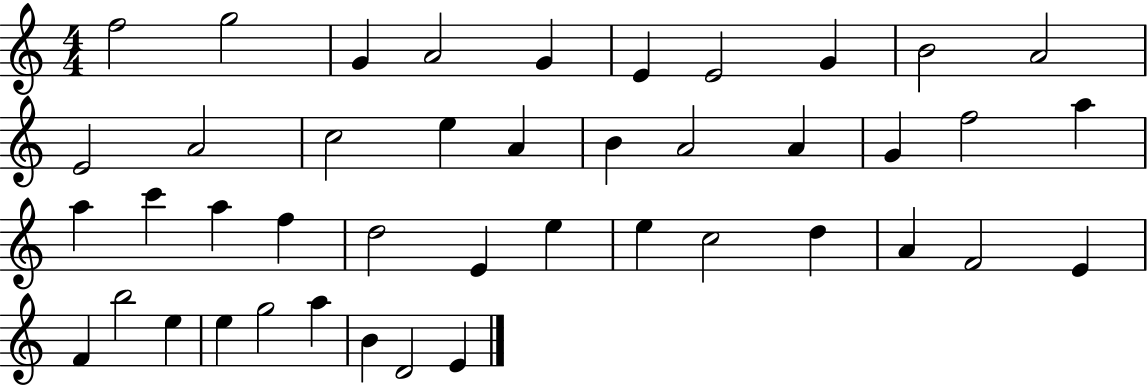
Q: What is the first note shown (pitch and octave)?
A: F5